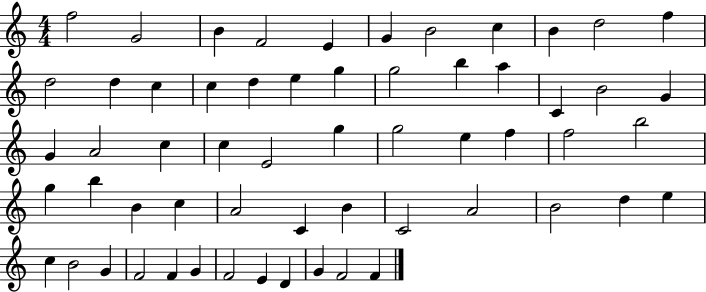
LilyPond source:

{
  \clef treble
  \numericTimeSignature
  \time 4/4
  \key c \major
  f''2 g'2 | b'4 f'2 e'4 | g'4 b'2 c''4 | b'4 d''2 f''4 | \break d''2 d''4 c''4 | c''4 d''4 e''4 g''4 | g''2 b''4 a''4 | c'4 b'2 g'4 | \break g'4 a'2 c''4 | c''4 e'2 g''4 | g''2 e''4 f''4 | f''2 b''2 | \break g''4 b''4 b'4 c''4 | a'2 c'4 b'4 | c'2 a'2 | b'2 d''4 e''4 | \break c''4 b'2 g'4 | f'2 f'4 g'4 | f'2 e'4 d'4 | g'4 f'2 f'4 | \break \bar "|."
}